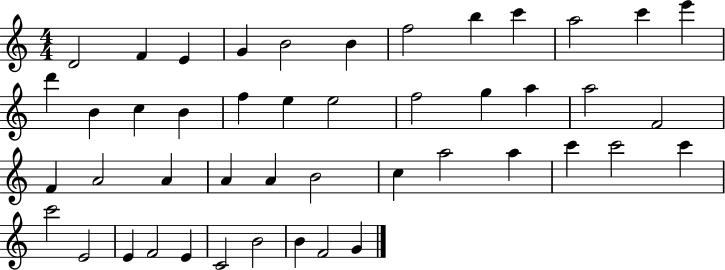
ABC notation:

X:1
T:
M:4/4
L:1/8
K:C
D4 F2 E2 | G2 B4 B2 | f4 b2 c'2 | a4 c'2 e'2 |
d'2 B2 c2 B2 | f2 e2 e4 | f4 g2 a2 | a4 F4 |
F2 A4 A2 | A2 A2 B4 | c2 a4 a2 | c'2 c'4 c'2 |
c'4 E4 | E2 F4 E2 | C4 B4 | B2 F4 G2 |]